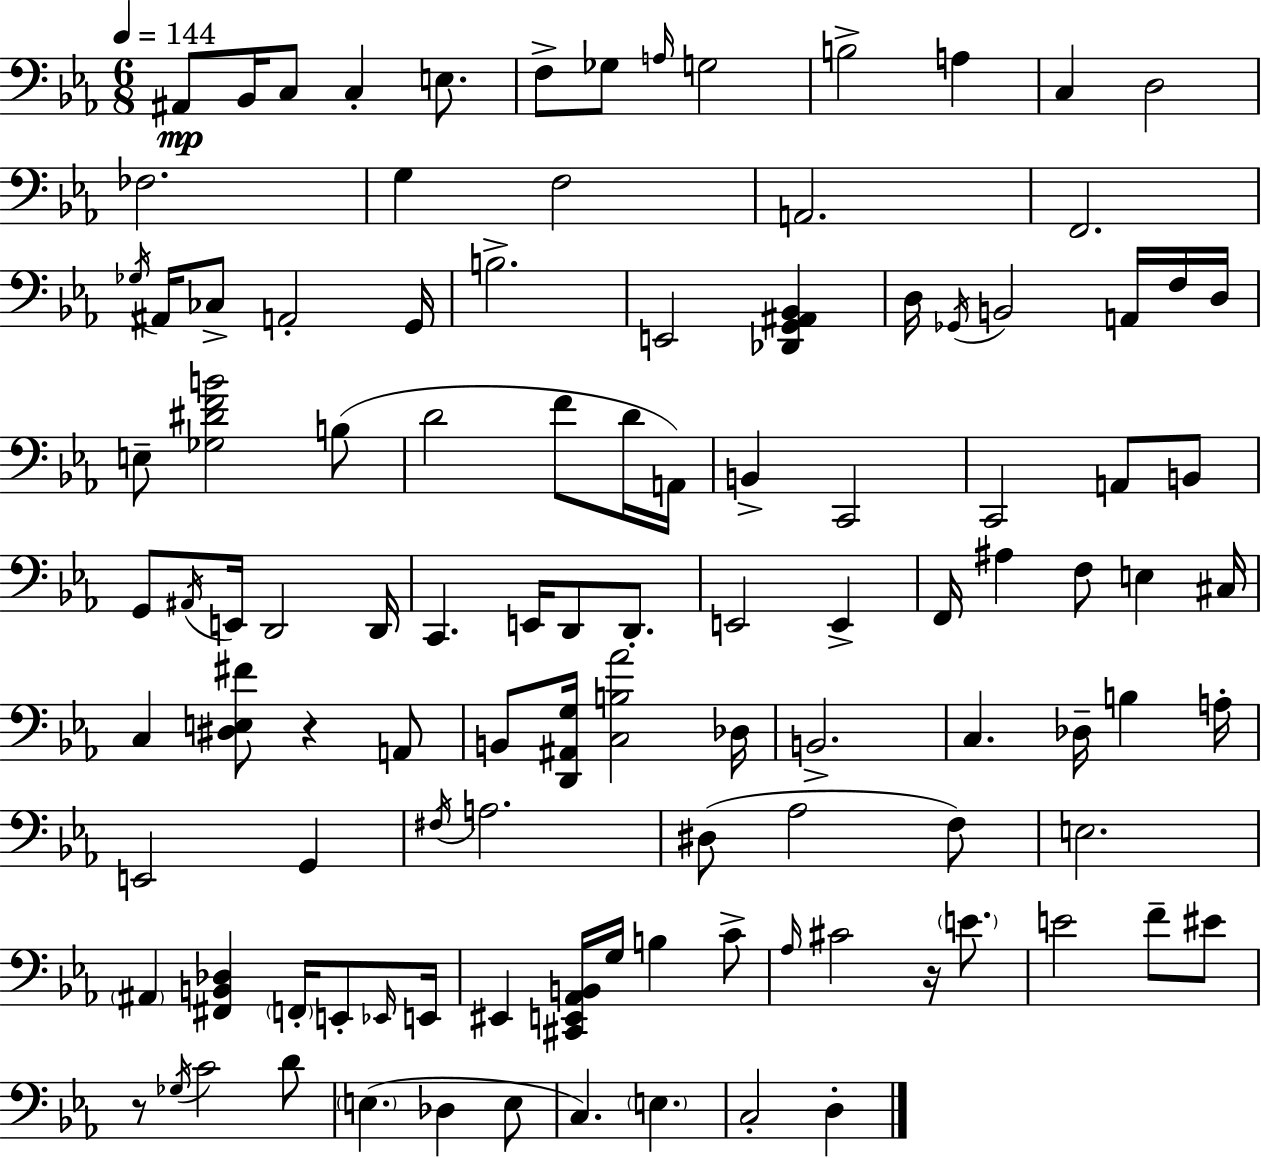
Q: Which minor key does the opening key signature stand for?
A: C minor